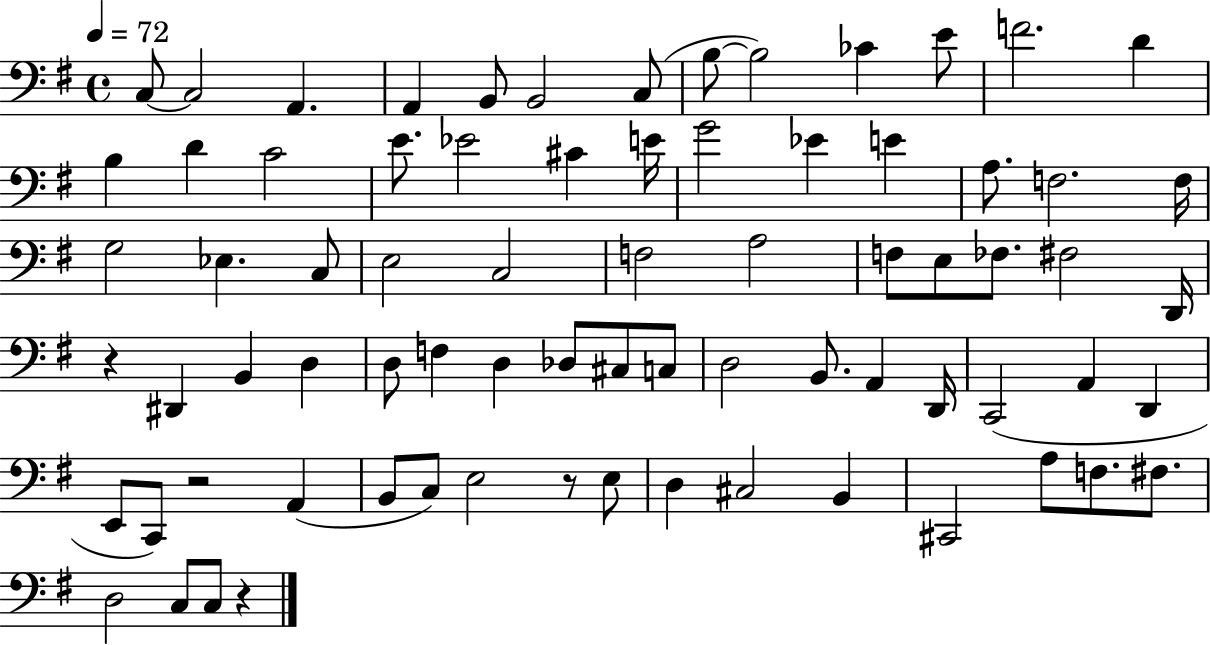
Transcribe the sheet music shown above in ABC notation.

X:1
T:
M:C
L:1/8
Q:1/4=72
K:G clef=bass
C,- C,4 A,,3 | A,,2 B,, B,,4 (C, | B,- B,4) _C2 E | =F6 D2 |
B,2 D2 C4 | E3/2 _E4 ^C2 =E/2 | G4 _E2 =E2 | A,3/2 =F,6 =F,/2 |
G,4 _E,3 C, | E,4 C,4 | =F,4 A,4 | =F, E, _F,3/2 ^F,4 D,,/2 |
z2 ^D,,2 B,,2 =D,2 | D, =F,2 D,2 _D, ^C, =C, | D,4 B,,3/2 A,,2 D,,/2 | (C,,4 A,,2 D,,2 |
E,, C,,) z4 (A,,2 | B,, C,) E,4 z E, | D,2 ^C,4 B,,2 | ^C,,4 A, =F,3/2 ^F,3/2 |
D,4 C, C, z2 |]